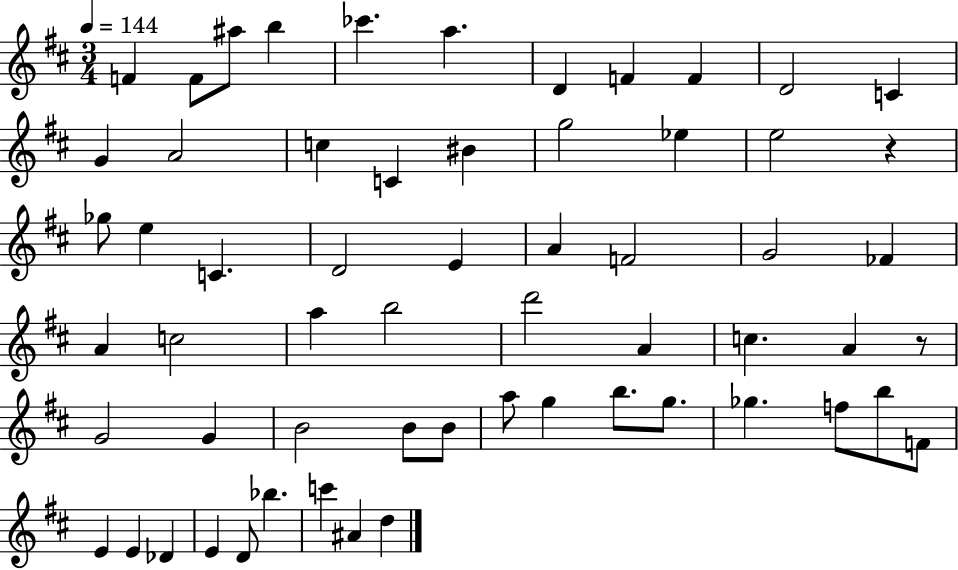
X:1
T:
M:3/4
L:1/8
Q:1/4=144
K:D
=F2 =F ^a b2 | _c'3 a3 | D2 =F2 =F2 | D4 =C2 |
G2 A4 | =c2 =C2 ^B2 | g4 _e2 | e4 z2 |
_g e2 =C3 | D4 E2 | A2 =F4 | G4 _F2 |
A2 =c4 | a2 b4 | d'4 A2 | =c3 A2 z |
G4 G2 | B4 B B | a g2 b3/2 g3/2 | _g3 =f b =F |
E2 E2 _D2 | E2 D _b3 | =c'2 ^A2 d2 |]